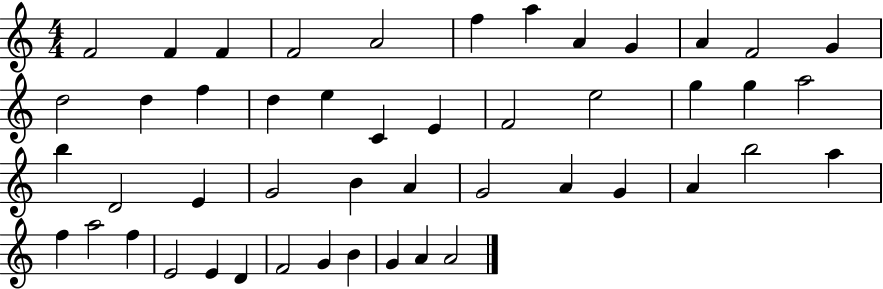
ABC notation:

X:1
T:
M:4/4
L:1/8
K:C
F4 F2 F2 | F4 A4 | f2 a2 A2 G2 | A2 F4 G2 |
d4 d2 f2 | d2 e2 C2 E2 | F4 e4 | g2 g2 a4 |
b2 D4 E2 | G4 B2 A2 | G4 A2 G2 | A2 b4 a2 |
f2 a4 f2 | E4 E2 D2 | F4 G2 B2 | G2 A2 A4 |]